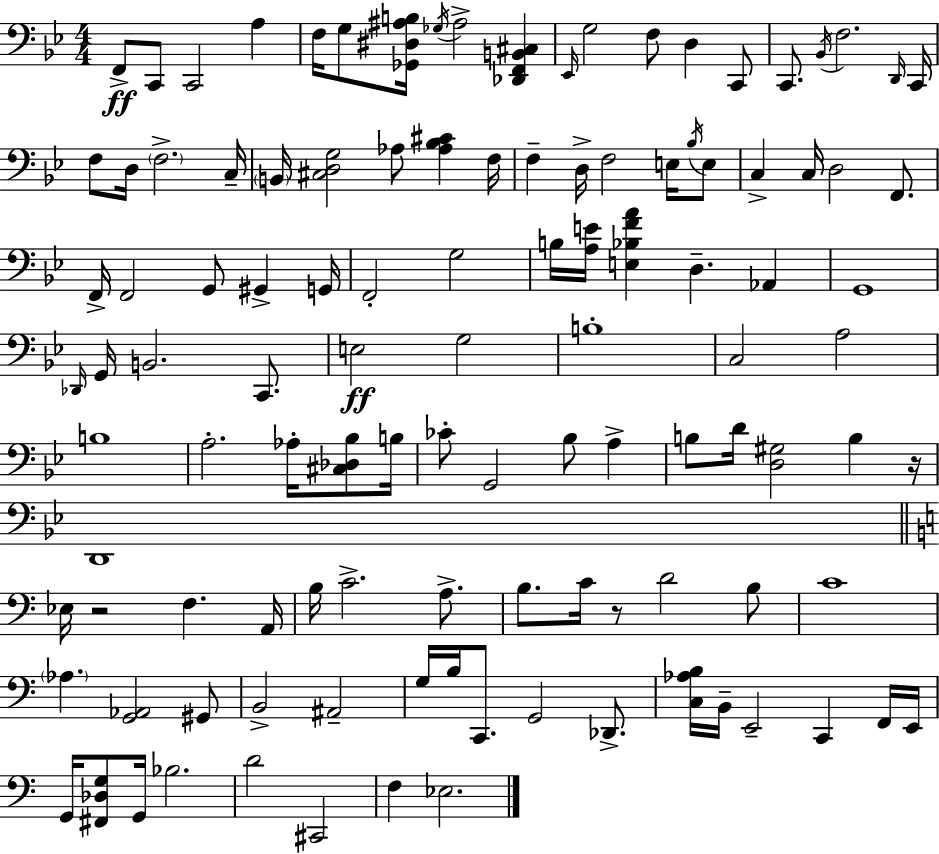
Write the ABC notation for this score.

X:1
T:
M:4/4
L:1/8
K:Bb clef=bass
!ff!!accent!F,, C,, C,,4 A,2 | F,/2 G, [_G,,^D,^A,=B,]/2 {/_G,/2} !accent!^A,4 [_D,,F,,=B,,^C,]2 | {E,,/2} G,4 F, D,2 C,, | C,,3/2 {/B,,/2} F,6 {D,,/2} C,,/2 |
F, D,/2 !accent!F,6 !tenuto!C,/2 | =B,,/2 [^C,D,G,]4 _A, [_A,_B,^C]2 F,/2 | !tenuto!F,2 !accent!D,/2 F,4 =E,/2 {/B,/2} =E, | !accent!C,2 C,/2 D,4 F,,3/2 |
!accent!F,,/2 F,,4 G,, !accent!^G,,2 =G,,/2 | .F,,4 G,4 | =B,/2 [A,=E]/2 [=E,_B,FA]2 !tenuto!D,3 _A,,2 | G,,8 |
{_D,,/2} G,,/2 =B,,6 C,,3/2 | !ff!=E,4 G,4 | .=B,8 | C,4 A,4 |
=B,8 | .A,6 ._A,/2 [^C,_D,B,] =B,/2 | ._C G,,4 B, !accent!A,2 | =B, D/2 [D,^G,]4 =B,2 z/2 |
D,,8 ||
K:C clef=bass
_E,/2 z4 F,3 A,,/2 | B,/2 !accent!C6 !accent!A,3/2 | B,3/2 C/2 z D4 B, | C8 |
_A,3 [G,,_A,,]4 ^G,, | !accent!B,,4 !tenuto!^A,,4 | G,/2 B,/2 C,,3/2 G,,4 !accent!_D,,3/2 | [C,_A,B,]/2 !tenuto!B,,/2 !tenuto!E,,4 C,,2 F,,/2 E,,/2 |
G,,/2 [^F,,_D,G,] G,,/2 _B,6 | D4 ^C,,4 | F,2 _E,6 |]